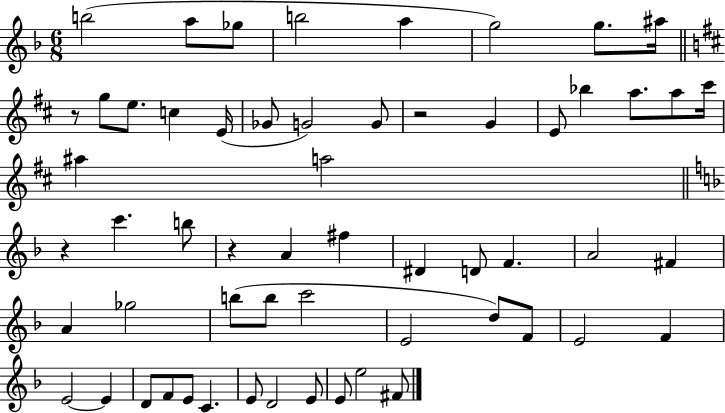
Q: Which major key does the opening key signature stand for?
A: F major